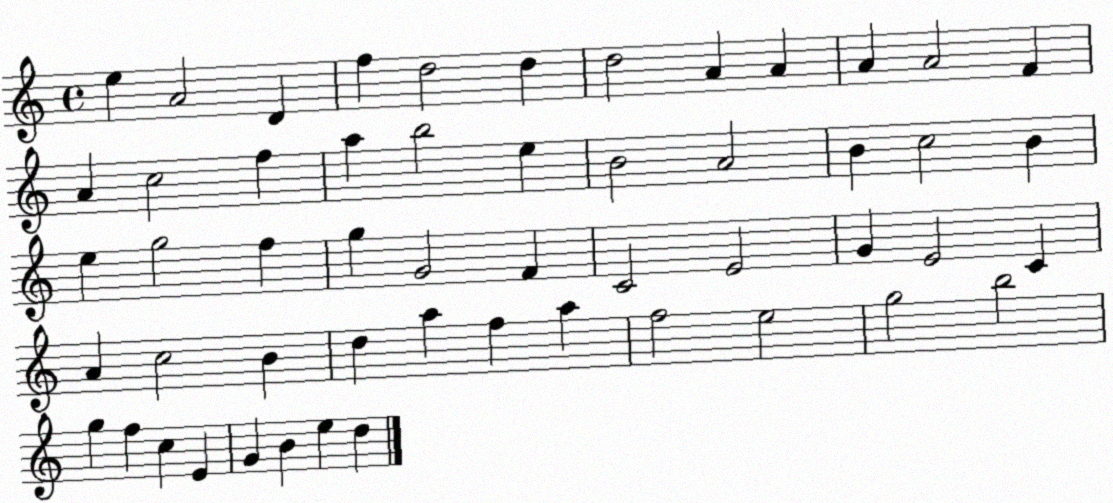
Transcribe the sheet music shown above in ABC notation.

X:1
T:
M:C
L:1/8
K:C
e2 A4 D2 | f2 d4 d2 | d4 A2 A2 | A2 A4 F2 |
A2 c4 f2 | a2 b4 e2 | B4 A4 | B2 c4 B2 |
e2 g4 f2 | g2 G4 F2 | C4 E4 | G2 E4 C2 |
A2 c4 B2 | d2 a2 f2 a2 | f4 e4 | g4 b4 |
g2 f2 c2 E2 | G2 B2 e2 d2 |]